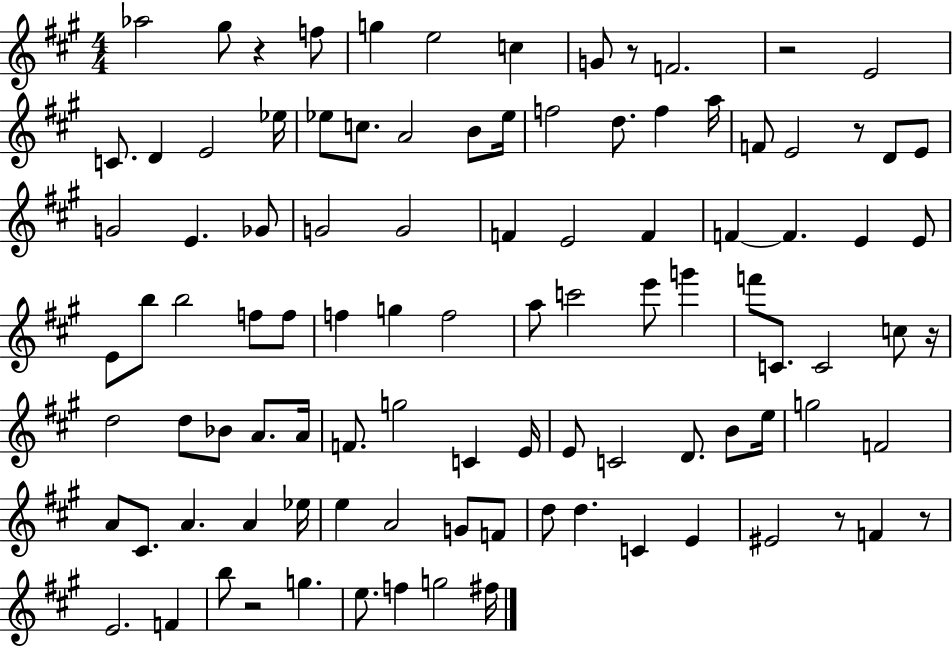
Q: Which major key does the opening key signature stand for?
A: A major